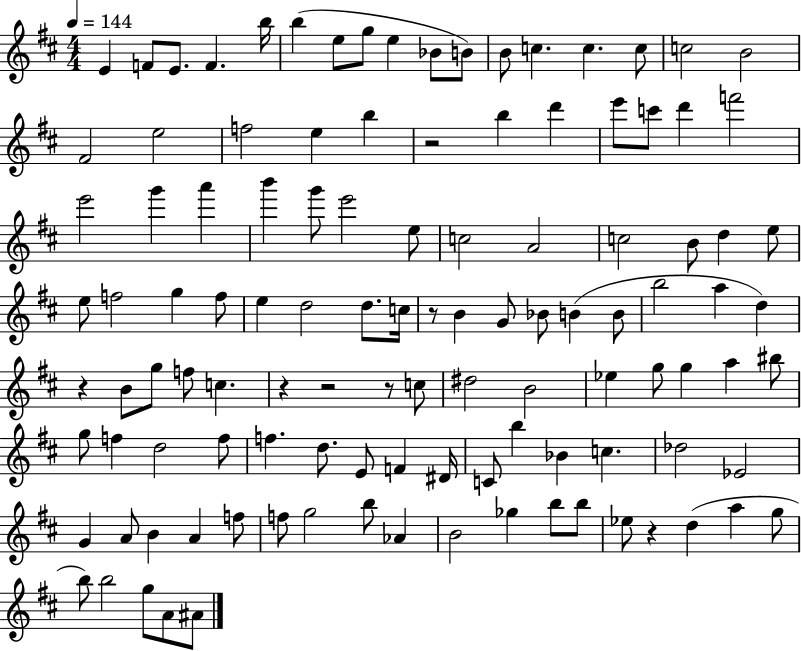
E4/q F4/e E4/e. F4/q. B5/s B5/q E5/e G5/e E5/q Bb4/e B4/e B4/e C5/q. C5/q. C5/e C5/h B4/h F#4/h E5/h F5/h E5/q B5/q R/h B5/q D6/q E6/e C6/e D6/q F6/h E6/h G6/q A6/q B6/q G6/e E6/h E5/e C5/h A4/h C5/h B4/e D5/q E5/e E5/e F5/h G5/q F5/e E5/q D5/h D5/e. C5/s R/e B4/q G4/e Bb4/e B4/q B4/e B5/h A5/q D5/q R/q B4/e G5/e F5/e C5/q. R/q R/h R/e C5/e D#5/h B4/h Eb5/q G5/e G5/q A5/q B#5/e G5/e F5/q D5/h F5/e F5/q. D5/e. E4/e F4/q D#4/s C4/e B5/q Bb4/q C5/q. Db5/h Eb4/h G4/q A4/e B4/q A4/q F5/e F5/e G5/h B5/e Ab4/q B4/h Gb5/q B5/e B5/e Eb5/e R/q D5/q A5/q G5/e B5/e B5/h G5/e A4/e A#4/e